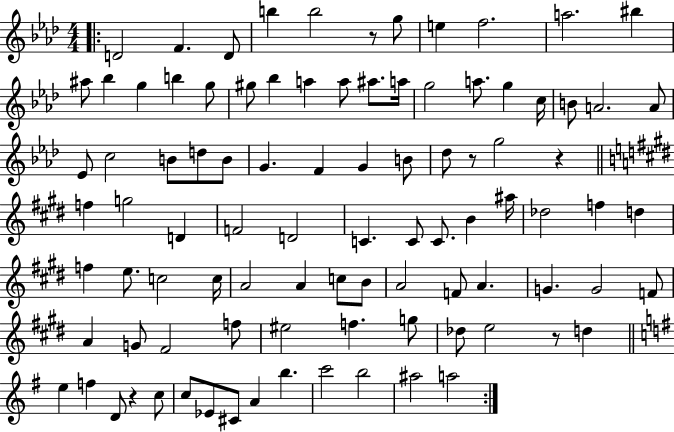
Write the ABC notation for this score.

X:1
T:
M:4/4
L:1/8
K:Ab
|: =D4 F3 =D | =b2 =b4 z g | =e2 f6 | =a6 ^b2 |
^a b2 g2 =b2 g | ^g b2 =a2 =a ^a3/2 =a/2 | g4 =a3/2 g2 c/2 | =B =A6 =A |
E c4 =B =d =B | G3 F2 G2 =B | d z g4 z2 ||
K:E
=f2 =g4 =D2 | =F4 =D4 | =C3 =C =C3/2 B2 ^a/2 | _d4 =f2 =d2 |
=f2 e3/2 =c4 =c/2 | A4 A2 =c B | A4 =F A3 | =G3 =G4 =F |
A2 =G F4 =f | ^e4 =f3 =g | _d e4 z =d2 ||
K:G
e2 =f2 D z2 c | c _E ^C A2 b3 | c'4 b4 | ^a4 =a4 :|